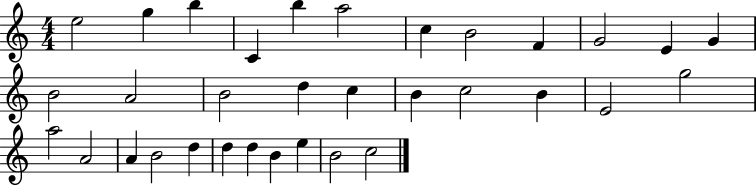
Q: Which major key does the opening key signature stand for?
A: C major